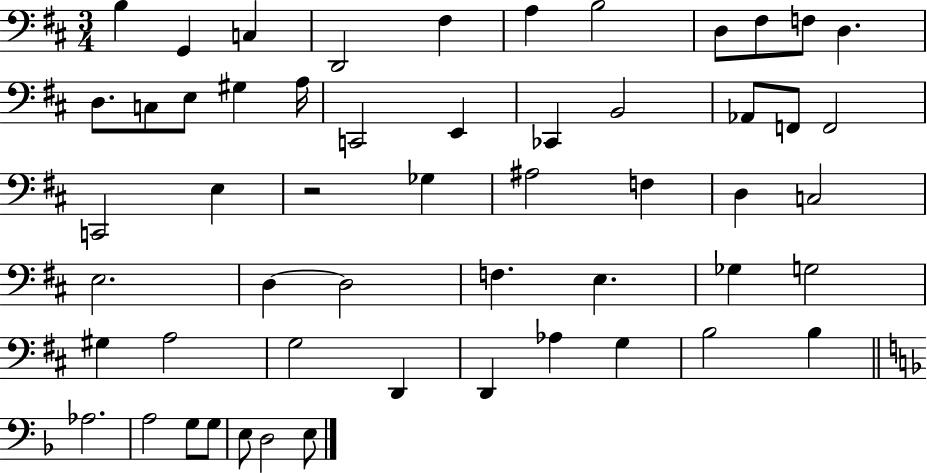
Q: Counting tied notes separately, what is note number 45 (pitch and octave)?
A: B3